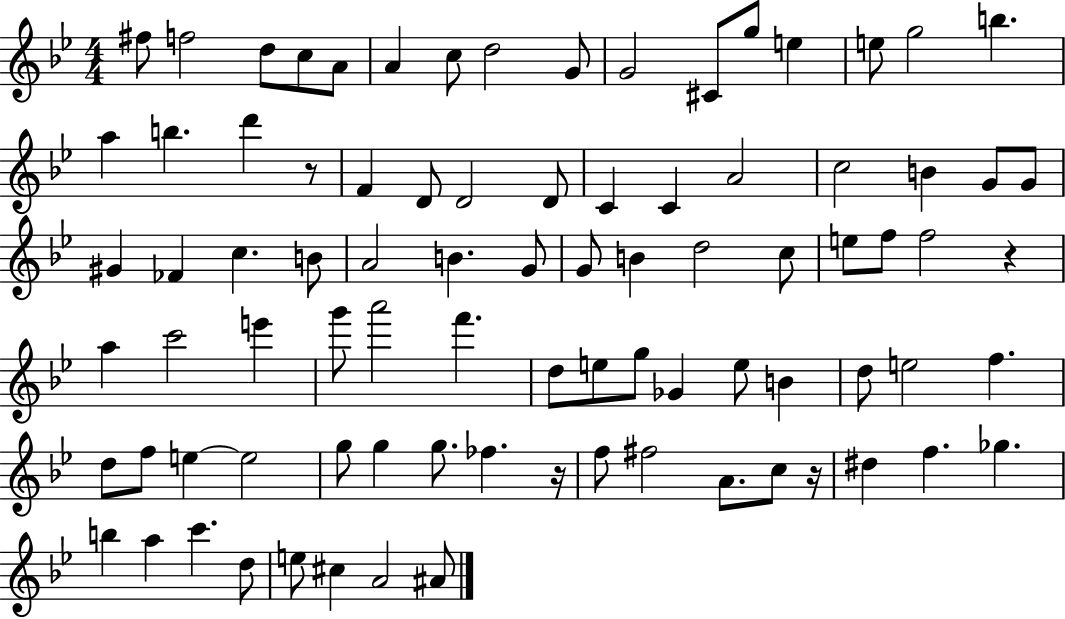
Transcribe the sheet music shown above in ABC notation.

X:1
T:
M:4/4
L:1/8
K:Bb
^f =f4 d c A | A2 c d4 G | G4 ^C g =e2 | =e g4 =b3 |
a2 =b3 d'2 z | F2 D D4 D | C2 C2 A4 | c4 =B2 G G |
^G2 _F2 c3 =B | A4 =B3 G | G =B2 d4 c | =e f f4 z2 |
a2 c'4 =e'2 | g' a'4 f'3 | d =e g _G2 =e =B2 | d =e4 f3 |
d f =e2- =e4 | g g2 g3/2 _f3 z/2 | f ^f4 A3/2 c z/2 | ^d2 f3 _g3 |
=b2 a2 c'3 d | =e ^c2 A4 ^A |]